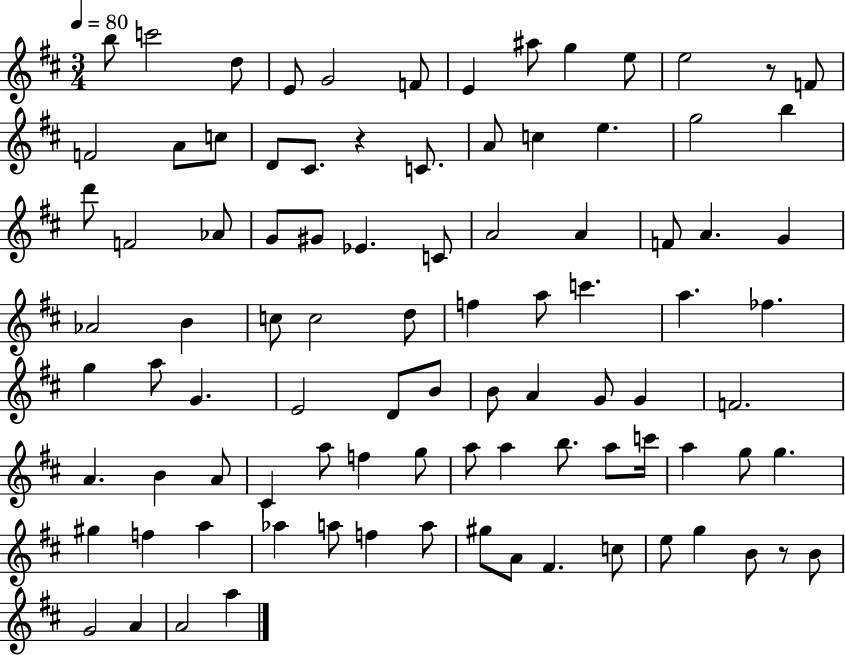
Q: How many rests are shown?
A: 3